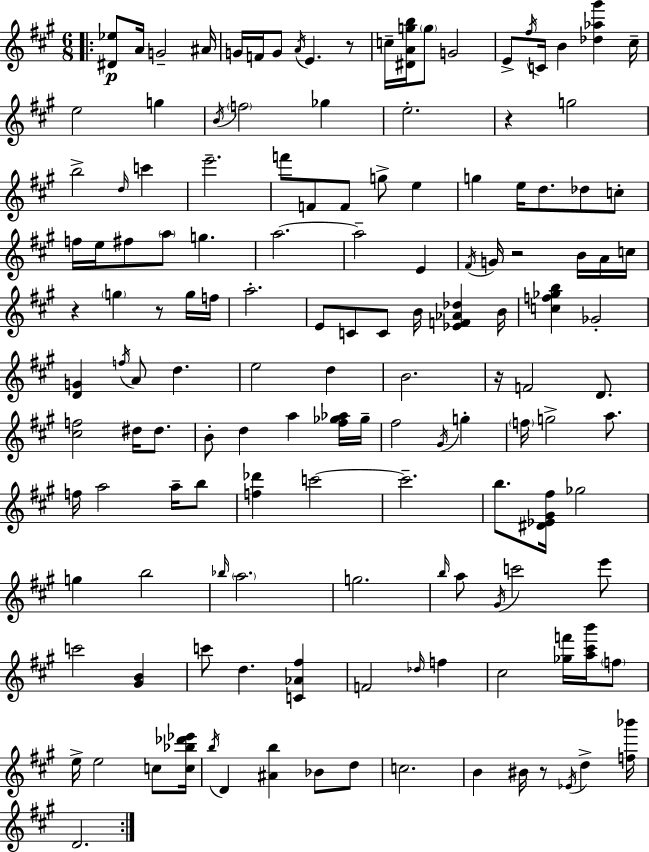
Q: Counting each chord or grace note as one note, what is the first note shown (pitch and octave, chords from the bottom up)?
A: [D#4,Eb5]